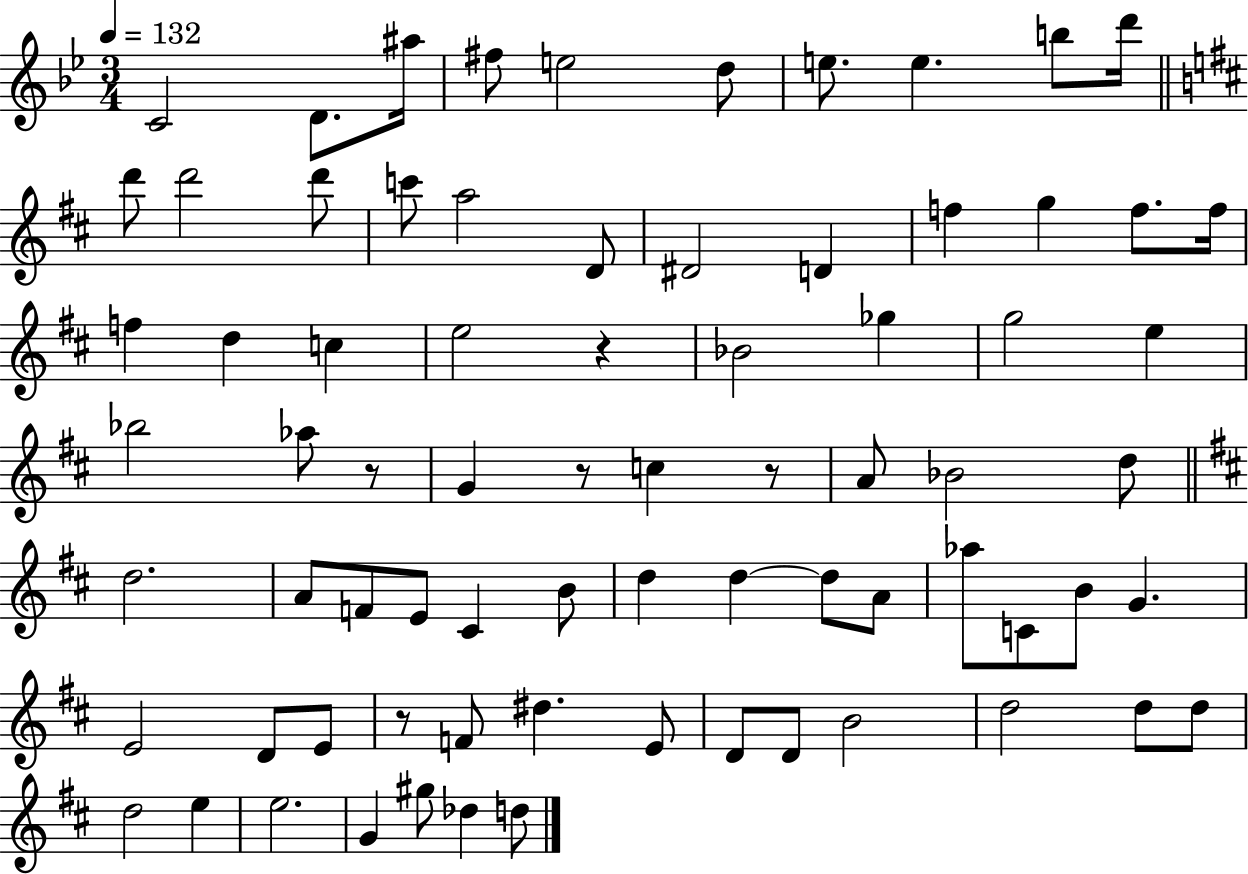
C4/h D4/e. A#5/s F#5/e E5/h D5/e E5/e. E5/q. B5/e D6/s D6/e D6/h D6/e C6/e A5/h D4/e D#4/h D4/q F5/q G5/q F5/e. F5/s F5/q D5/q C5/q E5/h R/q Bb4/h Gb5/q G5/h E5/q Bb5/h Ab5/e R/e G4/q R/e C5/q R/e A4/e Bb4/h D5/e D5/h. A4/e F4/e E4/e C#4/q B4/e D5/q D5/q D5/e A4/e Ab5/e C4/e B4/e G4/q. E4/h D4/e E4/e R/e F4/e D#5/q. E4/e D4/e D4/e B4/h D5/h D5/e D5/e D5/h E5/q E5/h. G4/q G#5/e Db5/q D5/e